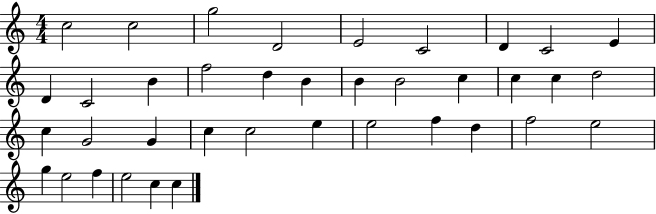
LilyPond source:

{
  \clef treble
  \numericTimeSignature
  \time 4/4
  \key c \major
  c''2 c''2 | g''2 d'2 | e'2 c'2 | d'4 c'2 e'4 | \break d'4 c'2 b'4 | f''2 d''4 b'4 | b'4 b'2 c''4 | c''4 c''4 d''2 | \break c''4 g'2 g'4 | c''4 c''2 e''4 | e''2 f''4 d''4 | f''2 e''2 | \break g''4 e''2 f''4 | e''2 c''4 c''4 | \bar "|."
}